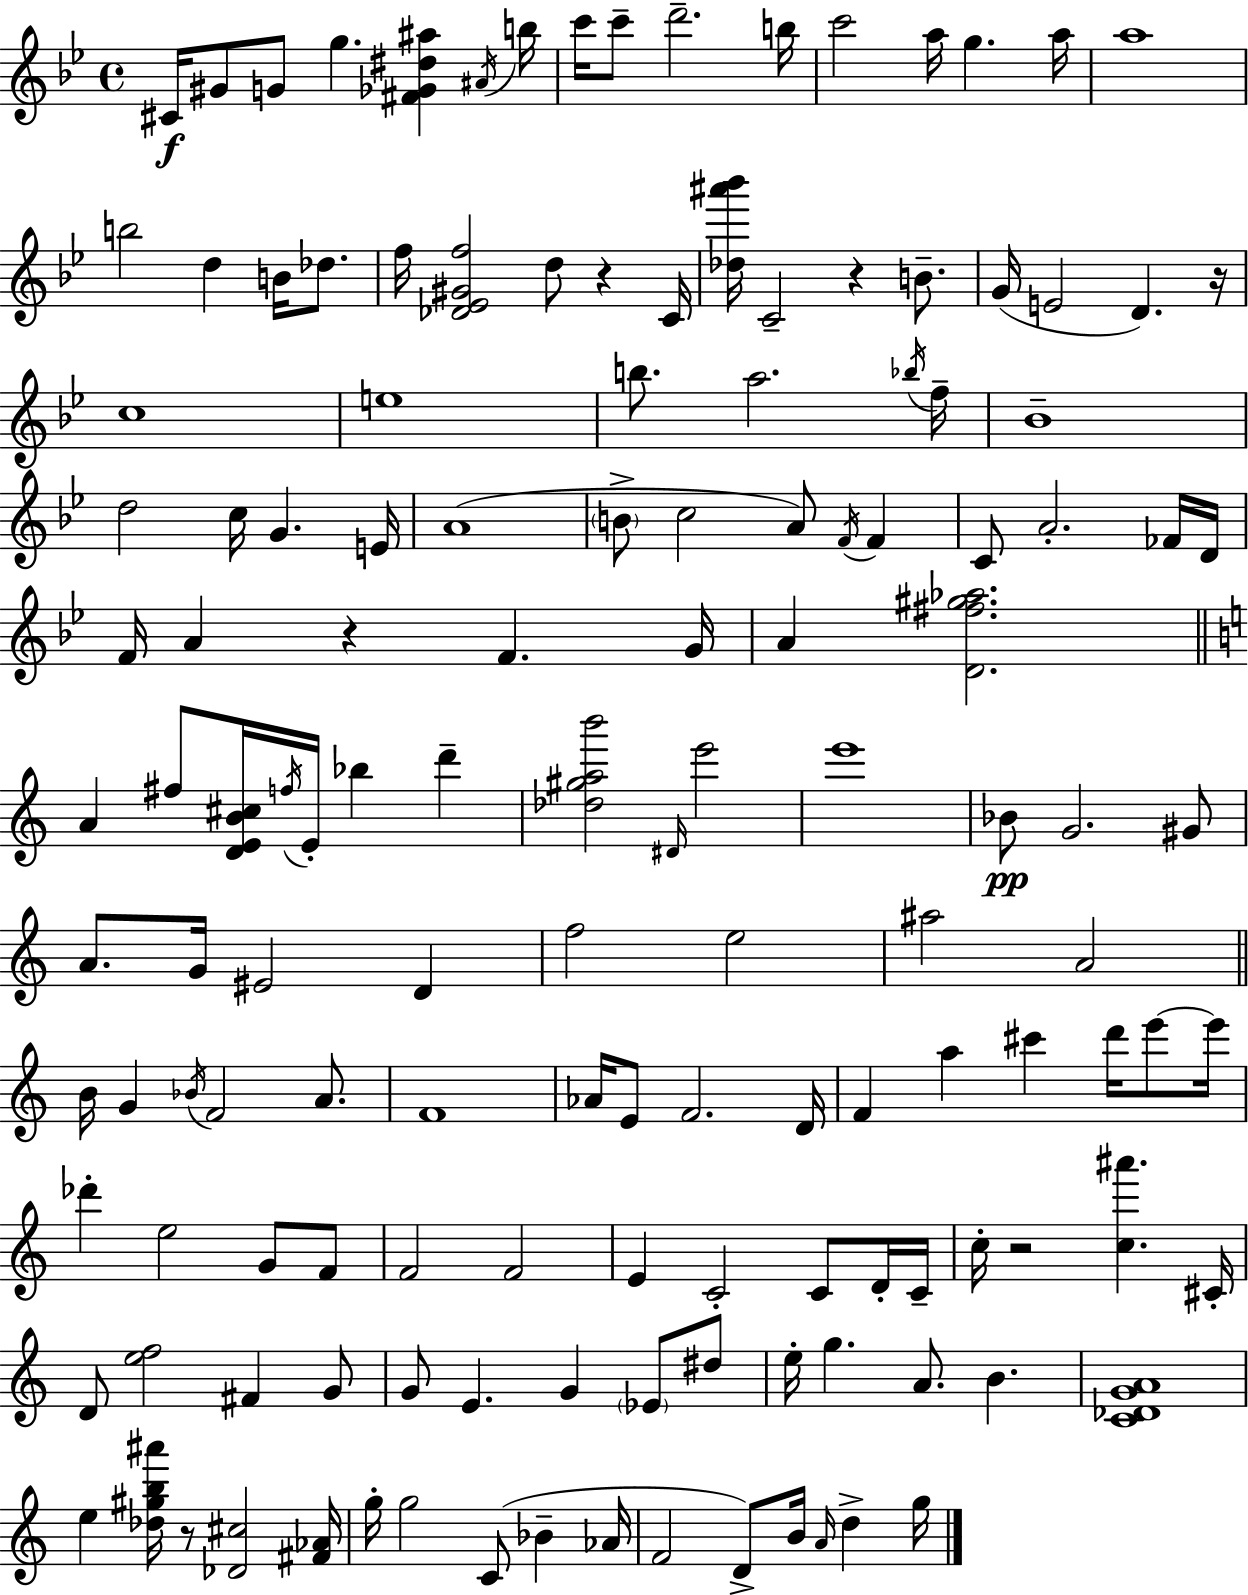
C#4/s G#4/e G4/e G5/q. [F#4,Gb4,D#5,A#5]/q {A#4/s} B5/s C6/s C6/e D6/h. B5/s C6/h A5/s G5/q. A5/s A5/w B5/h D5/q B4/s Db5/e. F5/s [Db4,Eb4,G#4,F5]/h D5/e R/q C4/s [Db5,A#6,Bb6]/s C4/h R/q B4/e. G4/s E4/h D4/q. R/s C5/w E5/w B5/e. A5/h. {Bb5/s} F5/s Bb4/w D5/h C5/s G4/q. E4/s A4/w B4/e C5/h A4/e {F4/s} F4/q C4/e A4/h. Fb4/s D4/s F4/s A4/q R/q F4/q. G4/s A4/q [D4,F#5,G#5,Ab5]/h. A4/q F#5/e [D4,E4,B4,C#5]/s {F5/s} E4/s Bb5/q D6/q [Db5,G#5,A5,B6]/h {D#4/s} E6/h E6/w Bb4/e G4/h. G#4/e A4/e. G4/s E#4/h D4/q F5/h E5/h A#5/h A4/h B4/s G4/q {Bb4/s} F4/h A4/e. F4/w Ab4/s E4/e F4/h. D4/s F4/q A5/q C#6/q D6/s E6/e E6/s Db6/q E5/h G4/e F4/e F4/h F4/h E4/q C4/h C4/e D4/s C4/s C5/s R/h [C5,A#6]/q. C#4/s D4/e [E5,F5]/h F#4/q G4/e G4/e E4/q. G4/q Eb4/e D#5/e E5/s G5/q. A4/e. B4/q. [C4,Db4,G4,A4]/w E5/q [Db5,G#5,B5,A#6]/s R/e [Db4,C#5]/h [F#4,Ab4]/s G5/s G5/h C4/e Bb4/q Ab4/s F4/h D4/e B4/s {A4/s} D5/q G5/s